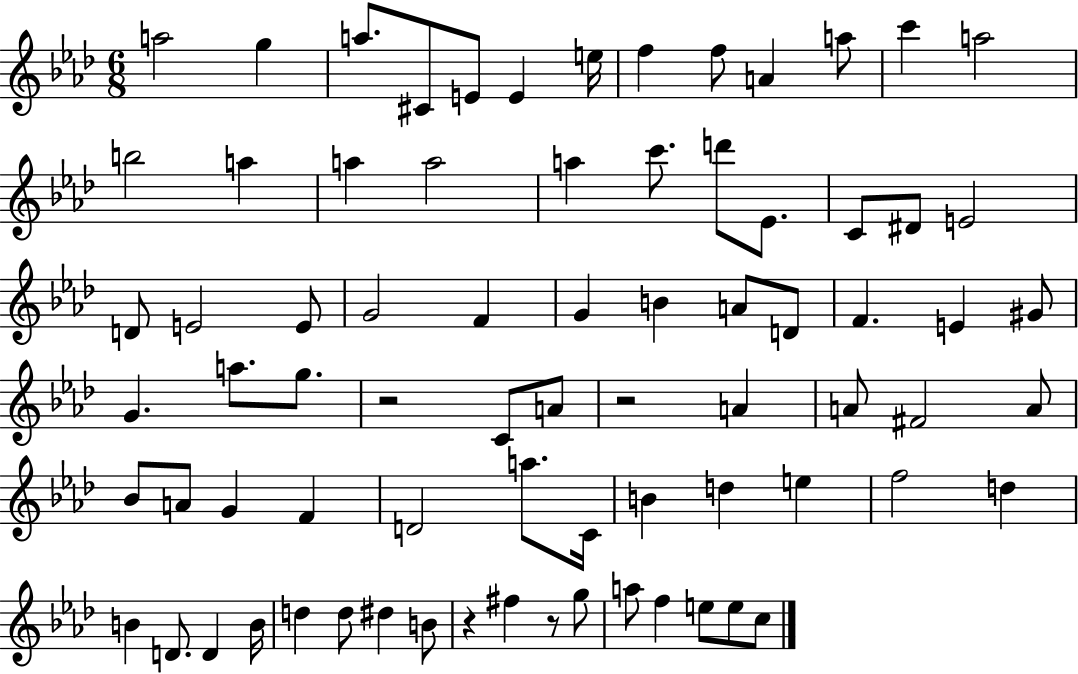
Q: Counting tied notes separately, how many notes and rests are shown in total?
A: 76